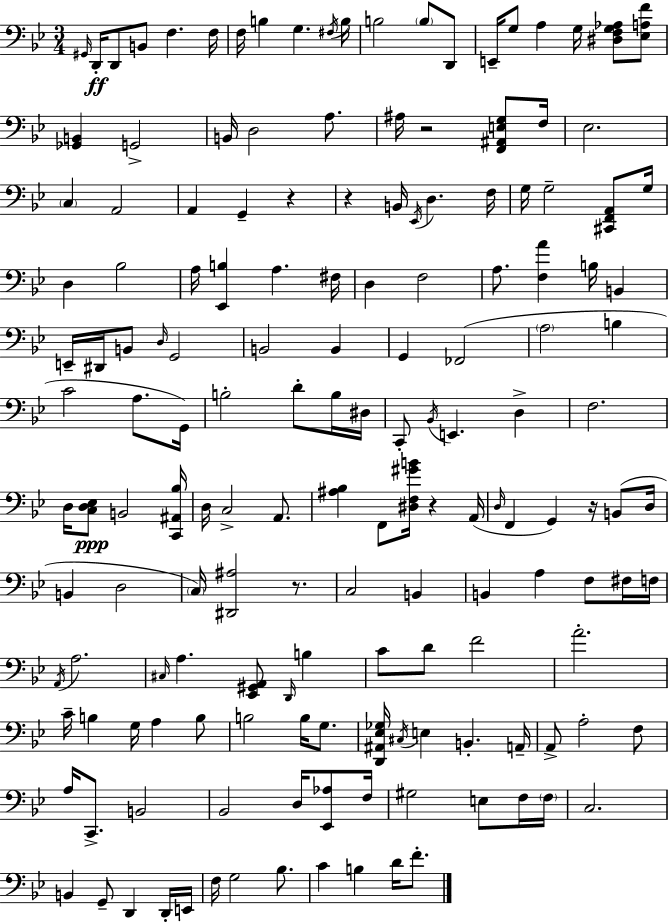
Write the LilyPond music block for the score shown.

{
  \clef bass
  \numericTimeSignature
  \time 3/4
  \key g \minor
  \grace { gis,16 }\ff d,16-. d,8 b,8 f4. f16 | f16 b4 g4. \acciaccatura { fis16 } b16 | b2 \parenthesize b8 d,8 | e,16-- g8 a4 g16 <dis f g aes>8 <ees a f'>8 | \break <ges, b,>4 g,2-> | b,16 d2 a8. | ais16 r2 <f, ais, e g>8 f16 | ees2. | \break \parenthesize c4 a,2 | a,4 g,4-- r4 | r4 b,16 \acciaccatura { ees,16 } d4. f16 | g16 g2-- <cis, f, a,>8 g16 | \break d4 bes2 | a16 <ees, b>4 a4. fis16 | d4 f2 | a8. <f a'>4 b16 b,4 | \break e,16-- dis,16 b,8 \grace { d16 } g,2 | b,2 b,4 | g,4 fes,2( | \parenthesize a2 b4 | \break c'2 a8. g,16) | b2-. d'8-. b16 dis16 | c,8-. \acciaccatura { bes,16 } e,4. d4-> | f2. | \break d16 <c d ees>8\ppp b,2 <c, ais, bes>16 | d16 c2-> a,8. | <ais bes>4 f,8 <dis f gis' b'>16 r4 a,16( | \grace { d16 } f,4 g,4) r16 b,8( d16 | \break b,4 d2 | \parenthesize c16) <dis, ais>2 r8. | c2 b,4 | b,4 a4 f8 fis16 f16 | \break \acciaccatura { a,16 } a2. | \grace { cis16 } a4. <ees, gis, a,>8 \grace { d,16 } b4 | c'8 d'8 f'2 | a'2.-. | \break c'16-- b4 g16 a4 b8 | b2 b16 g8. | <d, ais, ees ges>16 \acciaccatura { cis16 } e4 b,4.-. a,16-- | a,8-> a2-. f8 | \break a16 c,8.-> b,2 | bes,2 d16 <ees, aes>8 f16 | gis2 e8 f16 \parenthesize f16 | c2. | \break b,4 g,8-- d,4 d,16-. e,16 | f16 g2 bes8. | c'4 b4 d'16 f'8.-. | \bar "|."
}